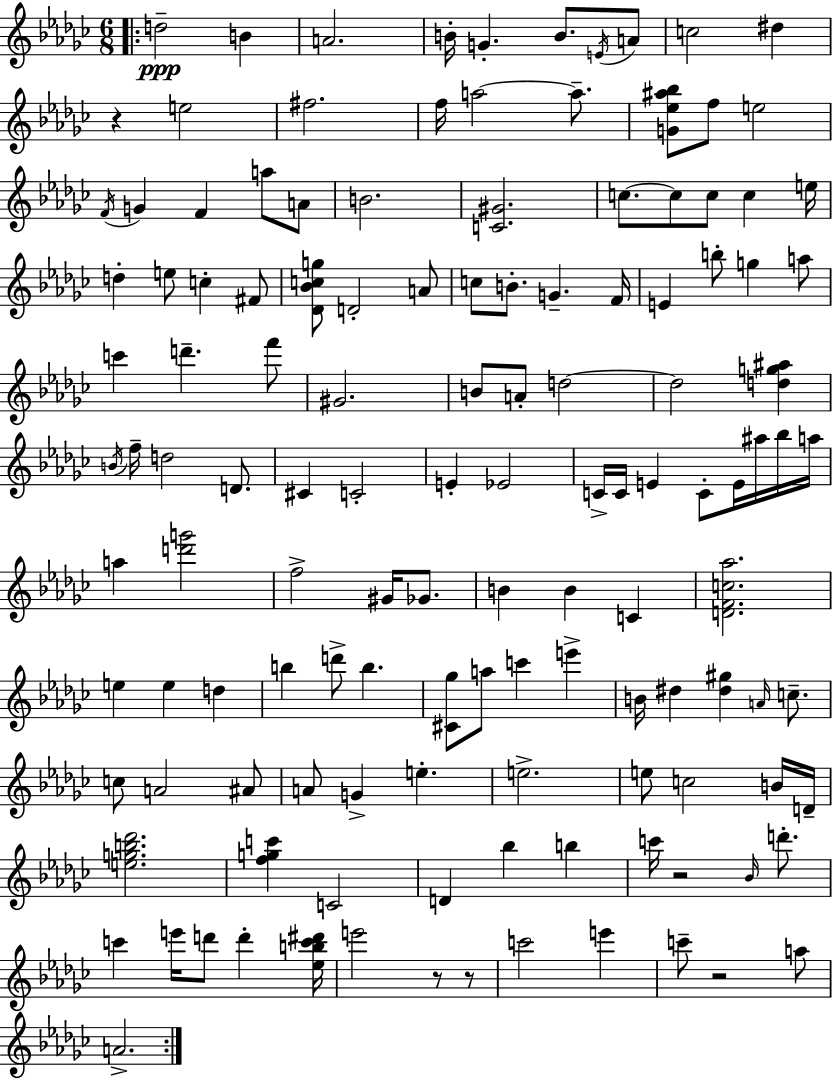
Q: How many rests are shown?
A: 5